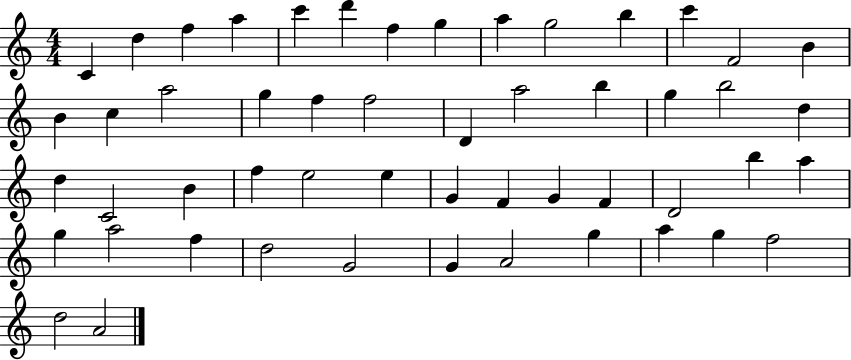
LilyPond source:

{
  \clef treble
  \numericTimeSignature
  \time 4/4
  \key c \major
  c'4 d''4 f''4 a''4 | c'''4 d'''4 f''4 g''4 | a''4 g''2 b''4 | c'''4 f'2 b'4 | \break b'4 c''4 a''2 | g''4 f''4 f''2 | d'4 a''2 b''4 | g''4 b''2 d''4 | \break d''4 c'2 b'4 | f''4 e''2 e''4 | g'4 f'4 g'4 f'4 | d'2 b''4 a''4 | \break g''4 a''2 f''4 | d''2 g'2 | g'4 a'2 g''4 | a''4 g''4 f''2 | \break d''2 a'2 | \bar "|."
}